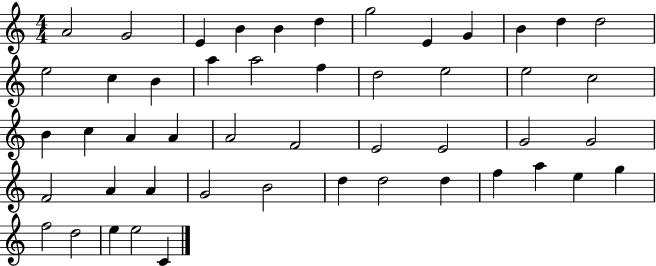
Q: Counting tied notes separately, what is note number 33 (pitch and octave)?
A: F4